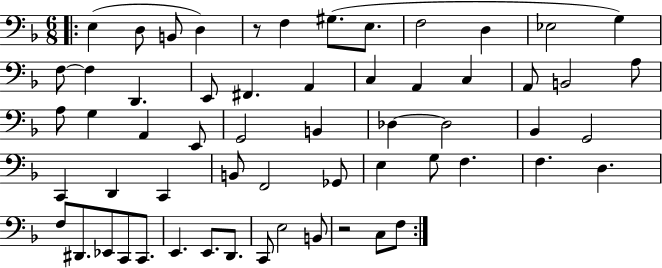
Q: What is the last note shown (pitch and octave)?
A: F3